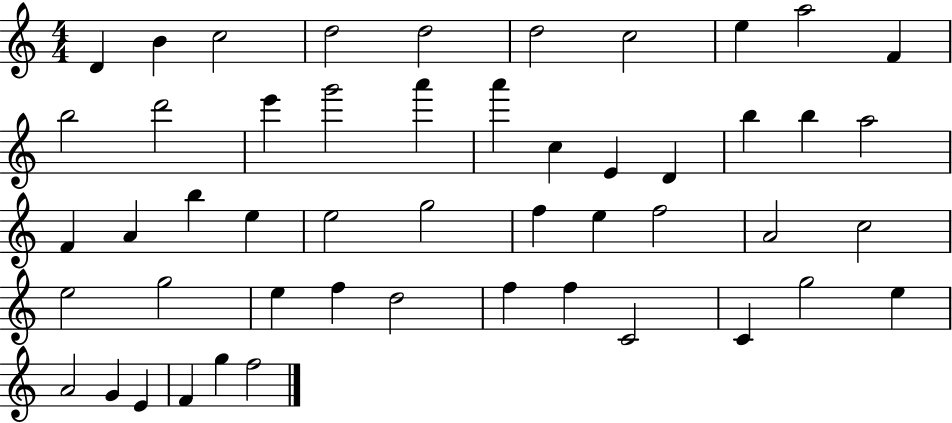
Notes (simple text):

D4/q B4/q C5/h D5/h D5/h D5/h C5/h E5/q A5/h F4/q B5/h D6/h E6/q G6/h A6/q A6/q C5/q E4/q D4/q B5/q B5/q A5/h F4/q A4/q B5/q E5/q E5/h G5/h F5/q E5/q F5/h A4/h C5/h E5/h G5/h E5/q F5/q D5/h F5/q F5/q C4/h C4/q G5/h E5/q A4/h G4/q E4/q F4/q G5/q F5/h